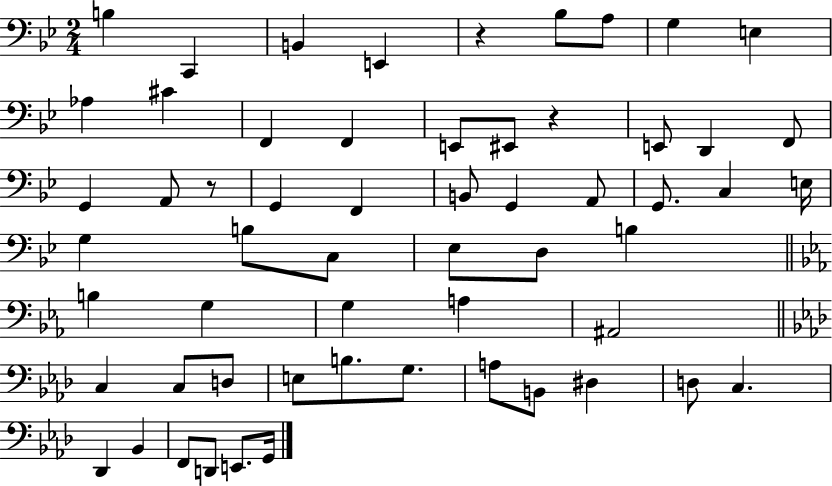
X:1
T:
M:2/4
L:1/8
K:Bb clef=bass
=B,2 C,,2 | =B,,2 =E,,2 | z2 B, A, | G,2 =E,2 |
_A,2 ^C2 | F,,2 F,,2 | =E,, ^E,, z2 | =E,, D,,2 F,, |
G,,2 A,, z | G,,2 F,,2 | =B,, G,,2 A,, | G,,3/2 C,2 =E,/2 |
G,2 =B, C, | E, D, =B,2 ||
K:Cm clef=bass
=B,2 G,2 | G,2 =A,2 | ^A,,4 ||
K:Ab clef=bass
C,2 C, =D, | =E, =B,3/2 G,3/2 | =A, =B,, ^D,2 | =D, C,3 |
D,,2 B,,2 | F,, =D,, =E,,3/2 G,,/2 |]